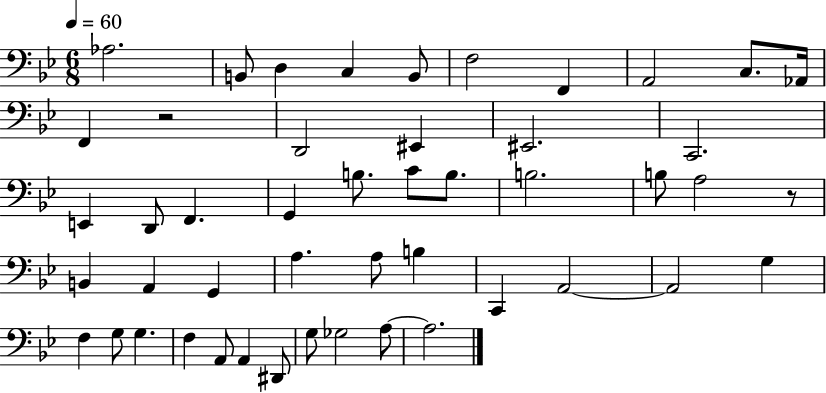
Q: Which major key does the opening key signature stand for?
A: Bb major